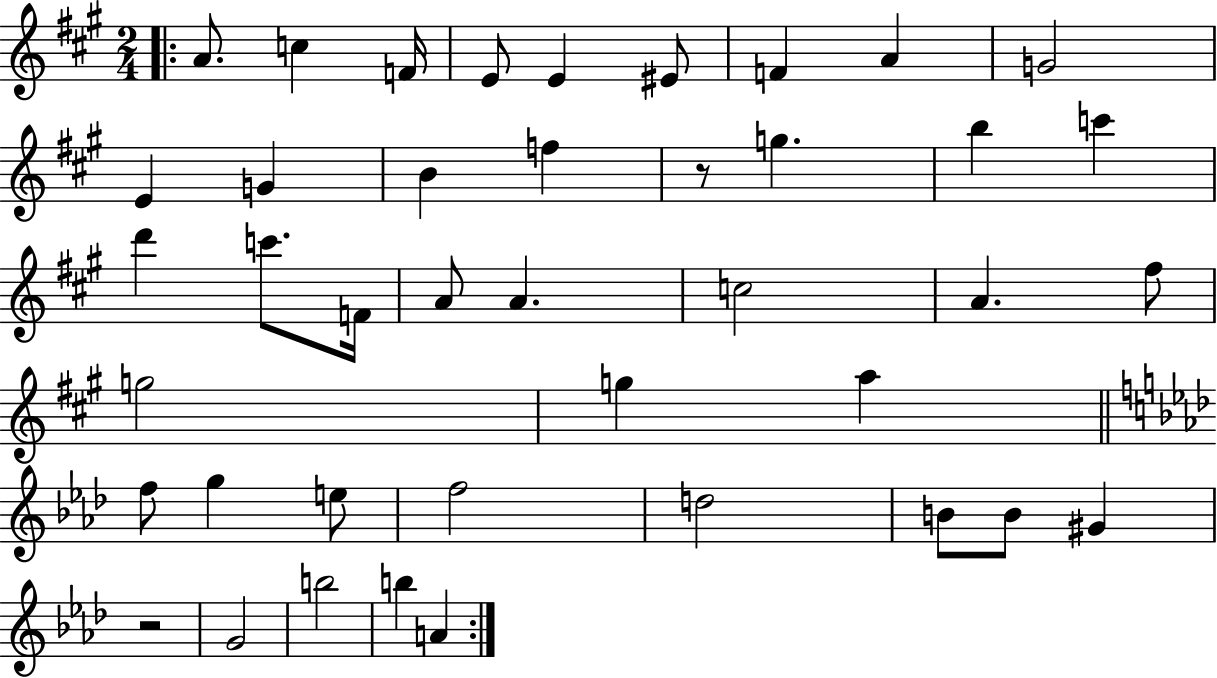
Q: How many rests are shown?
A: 2